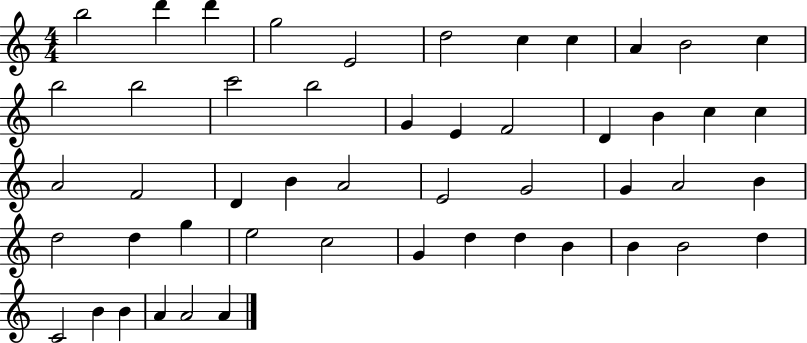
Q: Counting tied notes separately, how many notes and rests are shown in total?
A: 50